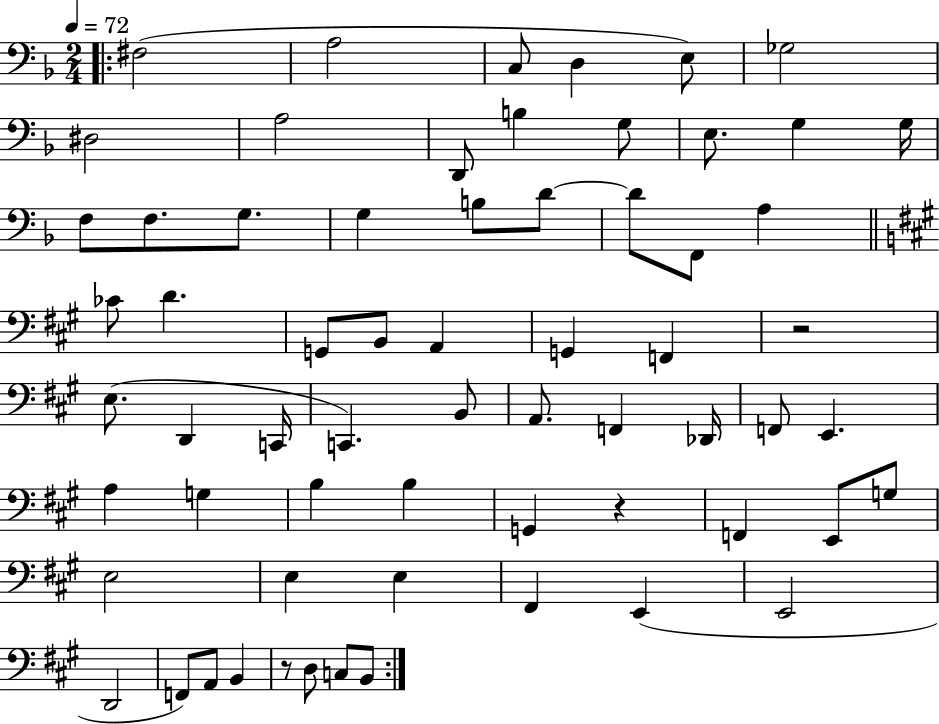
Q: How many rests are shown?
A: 3